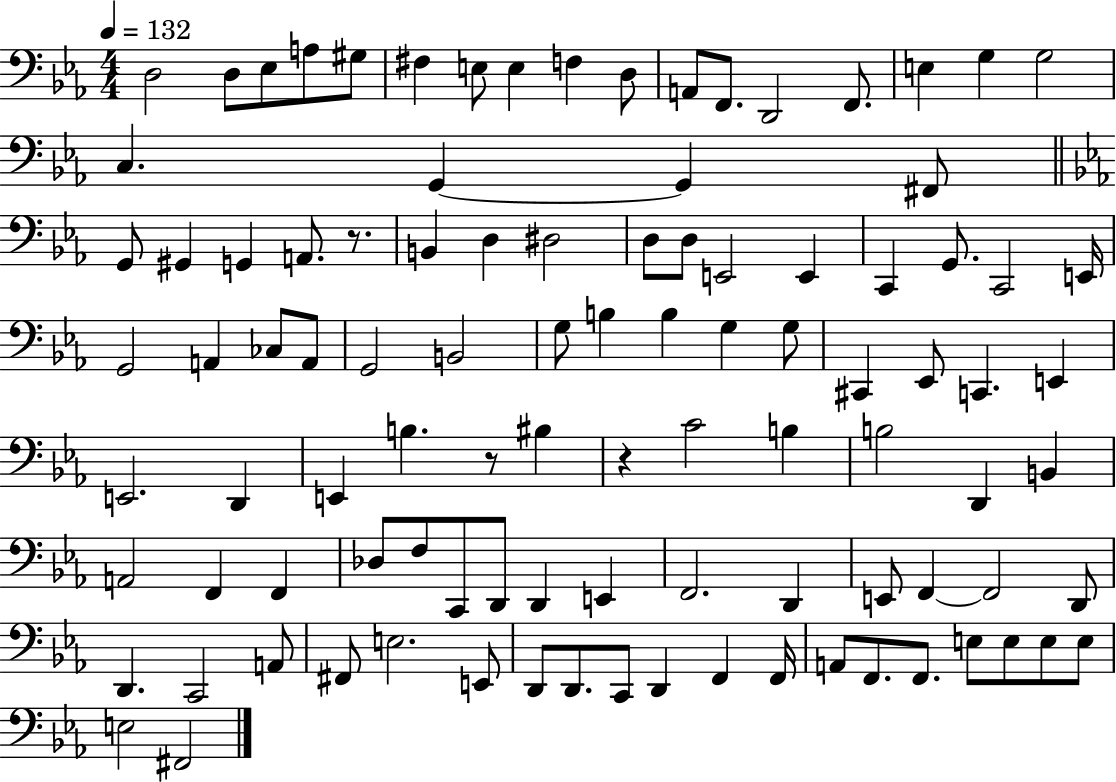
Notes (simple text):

D3/h D3/e Eb3/e A3/e G#3/e F#3/q E3/e E3/q F3/q D3/e A2/e F2/e. D2/h F2/e. E3/q G3/q G3/h C3/q. G2/q G2/q F#2/e G2/e G#2/q G2/q A2/e. R/e. B2/q D3/q D#3/h D3/e D3/e E2/h E2/q C2/q G2/e. C2/h E2/s G2/h A2/q Cb3/e A2/e G2/h B2/h G3/e B3/q B3/q G3/q G3/e C#2/q Eb2/e C2/q. E2/q E2/h. D2/q E2/q B3/q. R/e B#3/q R/q C4/h B3/q B3/h D2/q B2/q A2/h F2/q F2/q Db3/e F3/e C2/e D2/e D2/q E2/q F2/h. D2/q E2/e F2/q F2/h D2/e D2/q. C2/h A2/e F#2/e E3/h. E2/e D2/e D2/e. C2/e D2/q F2/q F2/s A2/e F2/e. F2/e. E3/e E3/e E3/e E3/e E3/h F#2/h